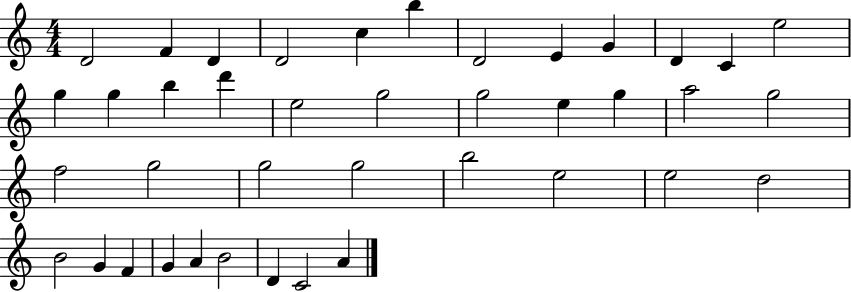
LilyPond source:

{
  \clef treble
  \numericTimeSignature
  \time 4/4
  \key c \major
  d'2 f'4 d'4 | d'2 c''4 b''4 | d'2 e'4 g'4 | d'4 c'4 e''2 | \break g''4 g''4 b''4 d'''4 | e''2 g''2 | g''2 e''4 g''4 | a''2 g''2 | \break f''2 g''2 | g''2 g''2 | b''2 e''2 | e''2 d''2 | \break b'2 g'4 f'4 | g'4 a'4 b'2 | d'4 c'2 a'4 | \bar "|."
}